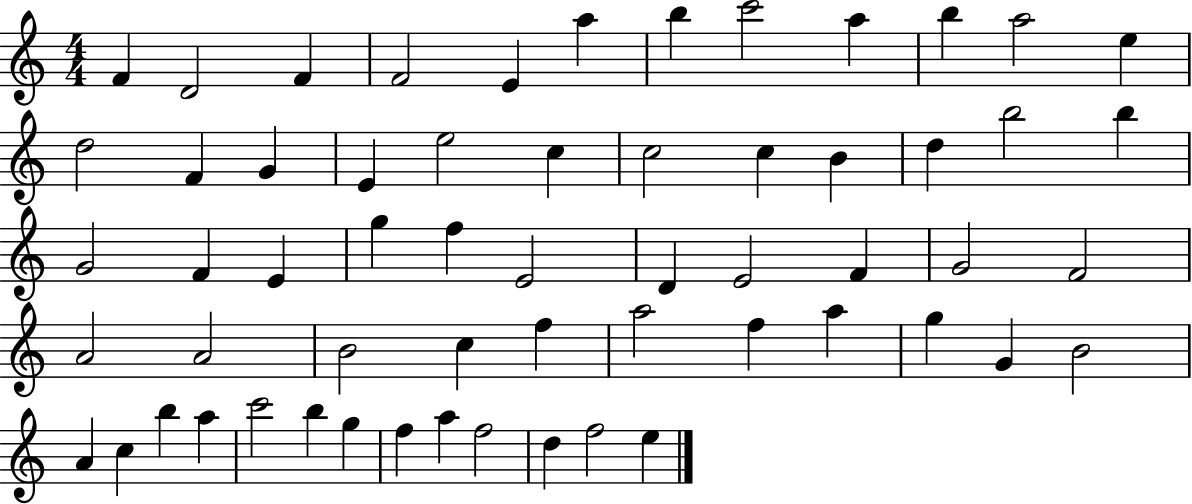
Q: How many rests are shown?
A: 0